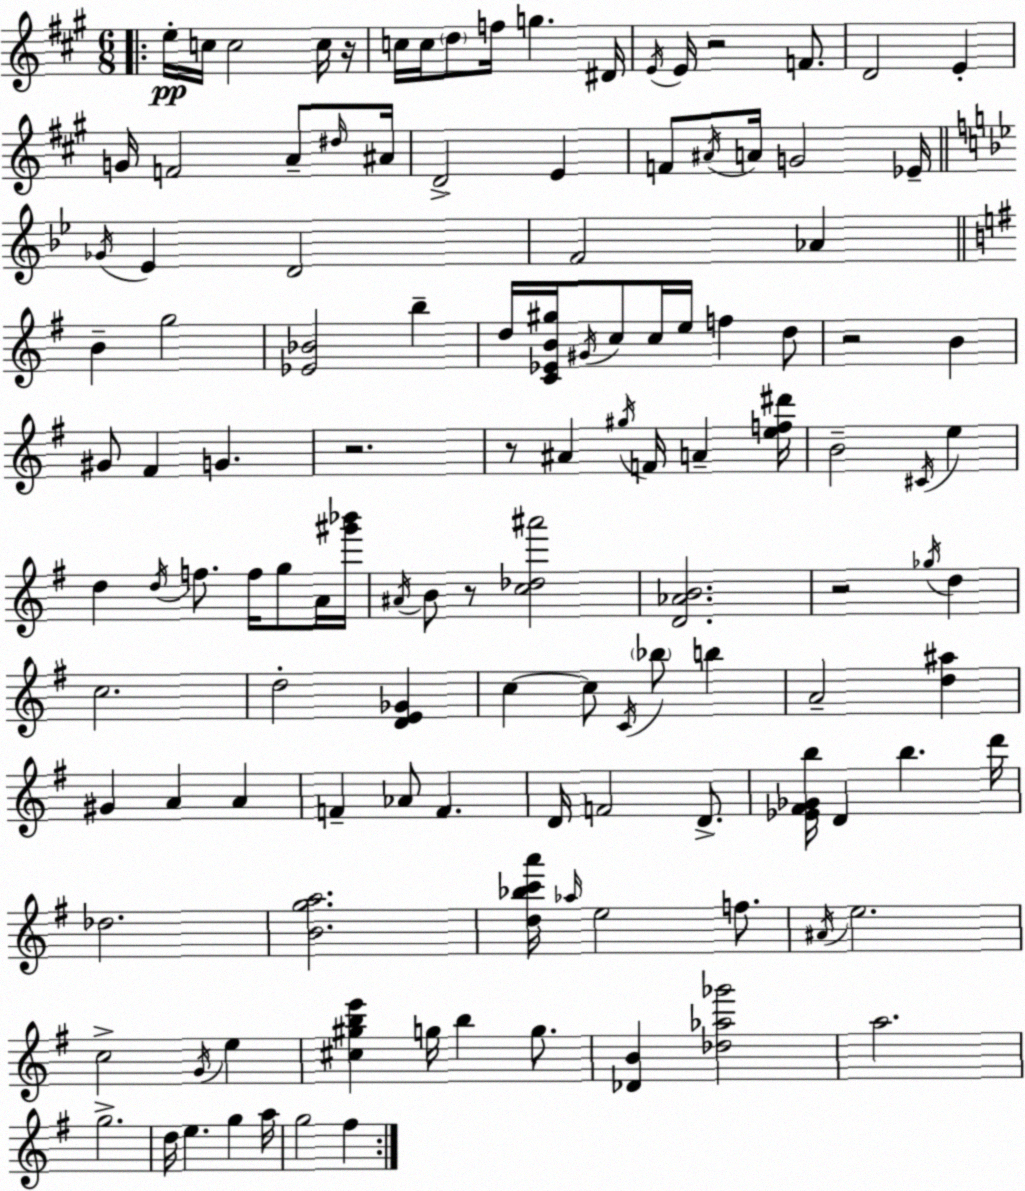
X:1
T:
M:6/8
L:1/8
K:A
|: !pp!.e/2 =c/2 =c4 =c/2 z/2 | =c/2 =c/2 d =f/2 =g3 ^D/2 | {/E/2} E/2 z4 =F3/2 | D4 .E2 |
=G/2 =F4 !tenuto!A {^d/2} ^A/2 | !accent!D4 E2 | =F {/^A/2} =A/2 =G4 !tenuto!_E/2 ||
K:Bb
{/_G/2} E2 D4 | F4 _A2 ||
K:Em
!tenuto!B2 g4 | [_E_B]4 !tenuto!=b2 | d/2 [C_EB^g]/2 {/^G/2} c c/2 =e/2 =f2 d | z4 B2 |
^G F2 =G3 | z6 | z ^A2 {/^g/2} =F/2 !tenuto!=A2 [e=f^d']/2 | !tenuto!B4 {/^C/2} e2 |
d2 {/d/2} =f3/2 =f/2 g A/2 [^g'_b']/2 | {/^A/2} B z [c_d^a']4 | [D_AB]6 | z4 {/_g/2} d2 |
c6 | .d4 [DE_G]2 | c2- c {/C/2} _b =b2 | !tenuto!A4 [d^a]2 |
^G2 A2 A2 | !tenuto!=F2 _A =F3 | D/2 =F4 !accent!D3/2 | [_EF_Gb]/2 D2 b3 d'/2 |
_d6 | [Bga]6 | [d_bc'a']/2 {_a/2} e4 =f3/2 | {/^A/2} e6 |
!accent!c4 {/G/2} e2 | [^c^gbe']2 =g/2 b2 =g3/2 | [_DB]2 [_d_a_g']4 | a6 |
!accent!g6 | d/2 e3 g2 a/2 | g4 f2 :|